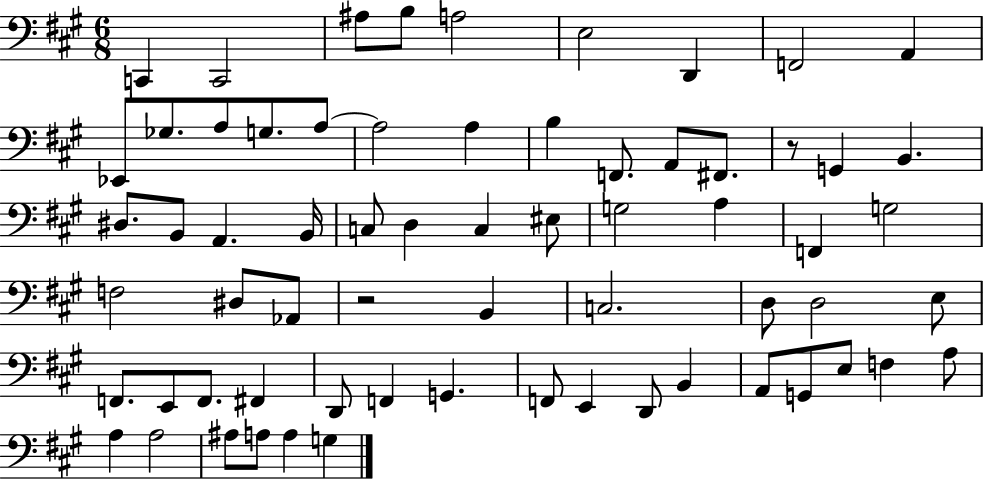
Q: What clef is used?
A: bass